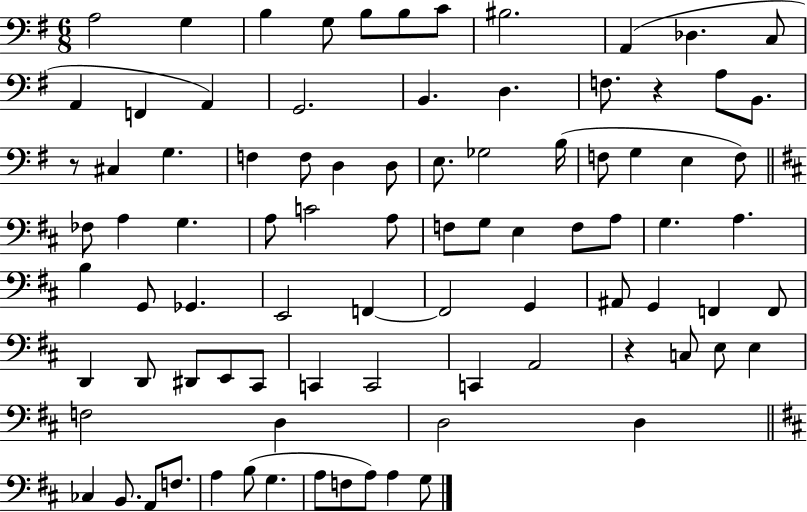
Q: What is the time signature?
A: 6/8